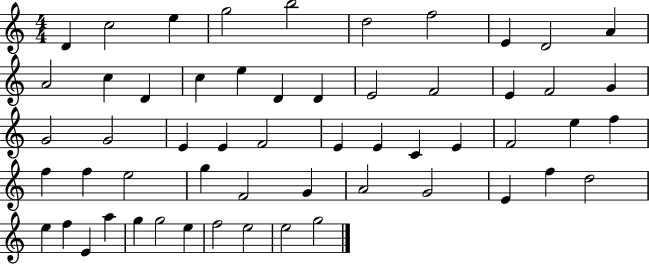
{
  \clef treble
  \numericTimeSignature
  \time 4/4
  \key c \major
  d'4 c''2 e''4 | g''2 b''2 | d''2 f''2 | e'4 d'2 a'4 | \break a'2 c''4 d'4 | c''4 e''4 d'4 d'4 | e'2 f'2 | e'4 f'2 g'4 | \break g'2 g'2 | e'4 e'4 f'2 | e'4 e'4 c'4 e'4 | f'2 e''4 f''4 | \break f''4 f''4 e''2 | g''4 f'2 g'4 | a'2 g'2 | e'4 f''4 d''2 | \break e''4 f''4 e'4 a''4 | g''4 g''2 e''4 | f''2 e''2 | e''2 g''2 | \break \bar "|."
}